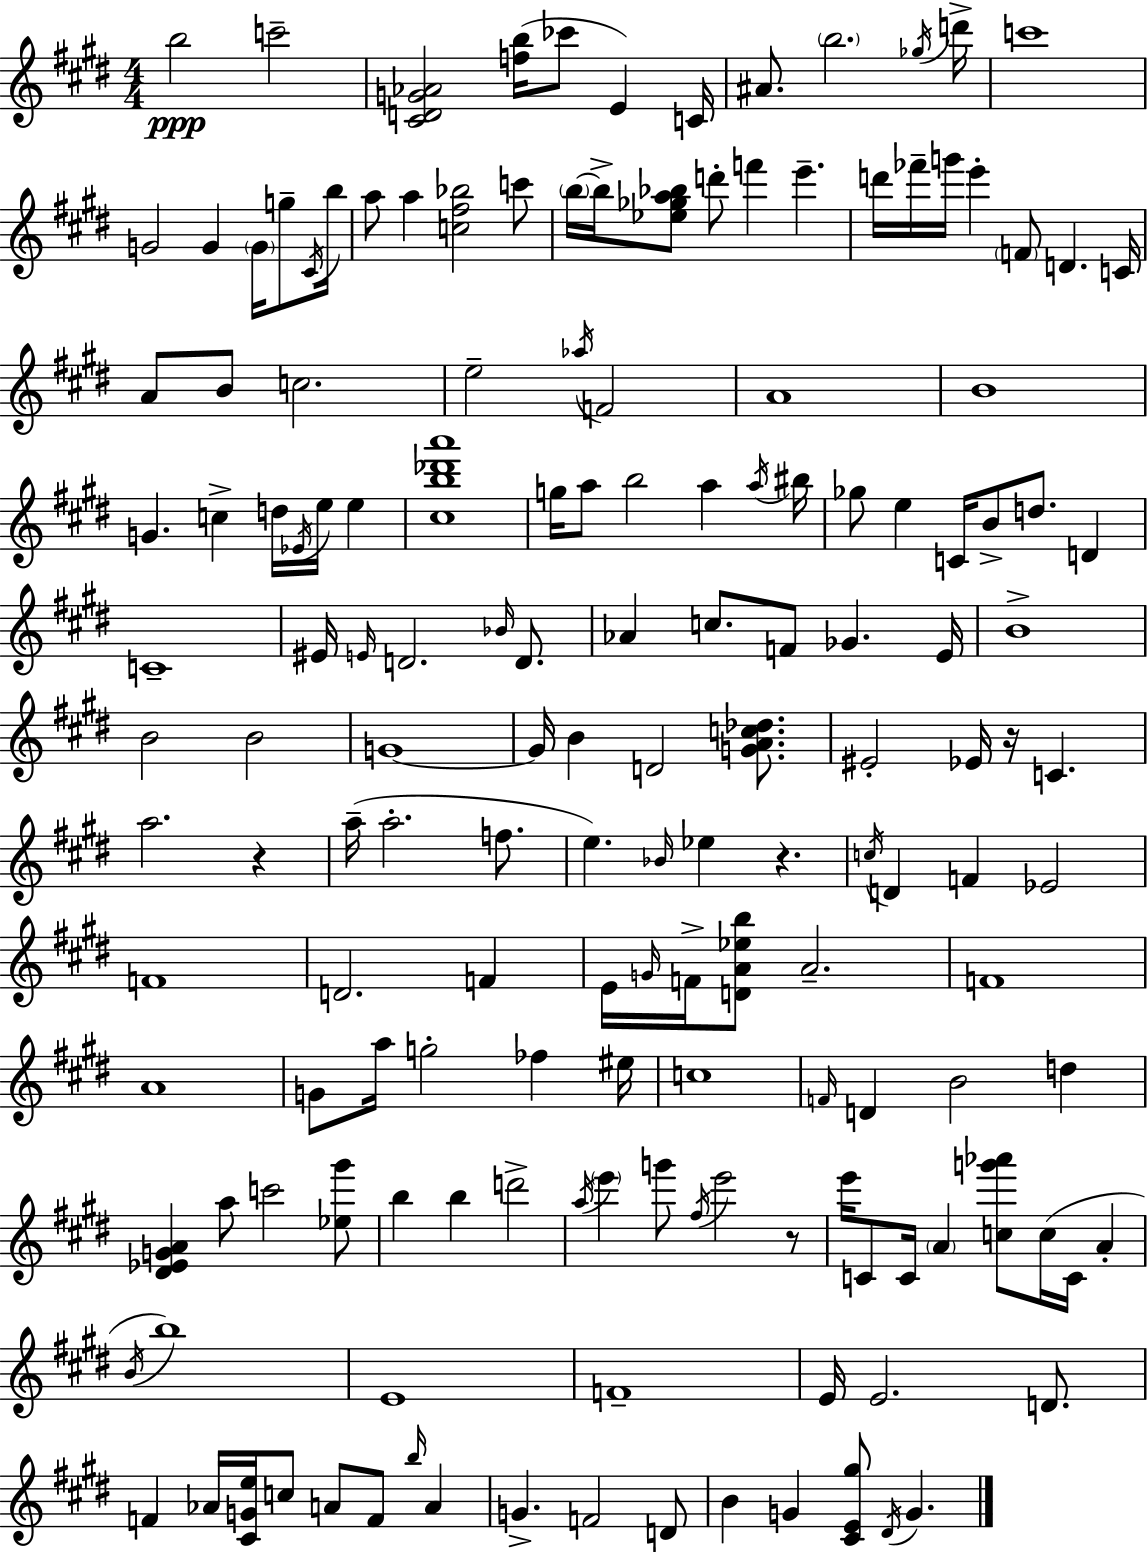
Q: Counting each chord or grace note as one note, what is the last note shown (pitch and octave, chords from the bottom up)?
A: G4